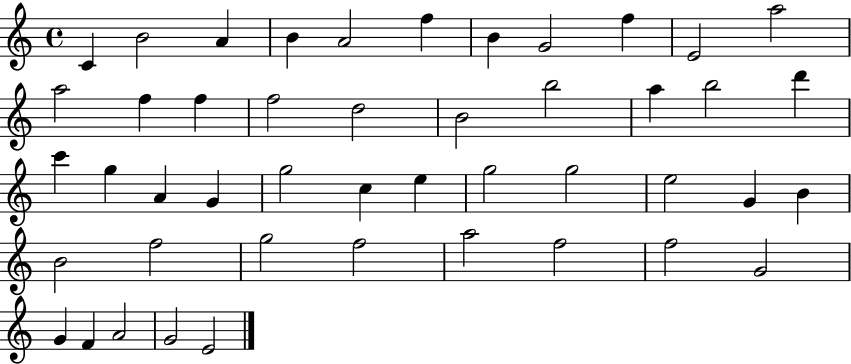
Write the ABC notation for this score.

X:1
T:
M:C
L:1/8
K:C
C2 B4 A2 | B2 A4 f2 | B2 G4 f2 | E4 a4 |
a4 f2 f2 | f4 d4 | B4 b4 | a2 b4 d'2 |
c'2 g2 A2 G2 | g4 c2 e2 | g4 g4 | e4 G2 B2 |
B4 f4 | g4 f4 | a4 f4 | f4 G4 |
G2 F2 A4 | G4 E4 |]